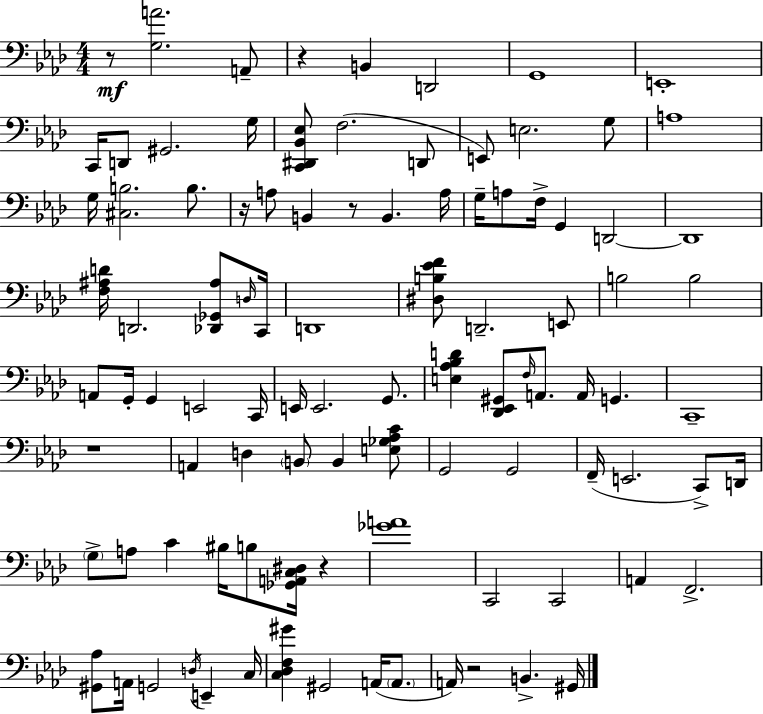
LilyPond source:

{
  \clef bass
  \numericTimeSignature
  \time 4/4
  \key aes \major
  r8\mf <g a'>2. a,8-- | r4 b,4 d,2 | g,1 | e,1-. | \break c,16 d,8 gis,2. g16 | <c, dis, bes, ees>8 f2.( d,8 | e,8) e2. g8 | a1 | \break g16 <cis b>2. b8. | r16 a8 b,4 r8 b,4. a16 | g16-- a8 f16-> g,4 d,2~ | d,1 | \break <f ais d'>16 d,2. <des, ges, ais>8 \grace { d16 } c,16 | d,1 | <dis b ees' f'>8 d,2.-- e,8 | b2 b2 | \break a,8 g,16-. g,4 e,2 c,16 | e,16 e,2. g,8. | <e aes bes d'>4 <des, ees, gis,>8 \grace { f16 } a,8. a,16 g,4. | c,1-- | \break r1 | a,4 d4 \parenthesize b,8 b,4 <e ges aes c'>8 | g,2 g,2 | f,16--( e,2. c,8->) d,16 | \break \parenthesize g8-> a8 c'4 bis16 b8 <ges, a, c dis>16 r4 | <ges' a'>1 | c,2 c,2 | a,4 f,2.-> | \break <gis, aes>8 a,16 g,2 \acciaccatura { d16 } e,4-- c16 | <c des f gis'>4 gis,2 a,16( \parenthesize a,8. | a,16) r2 b,4.-> gis,16 | \bar "|."
}